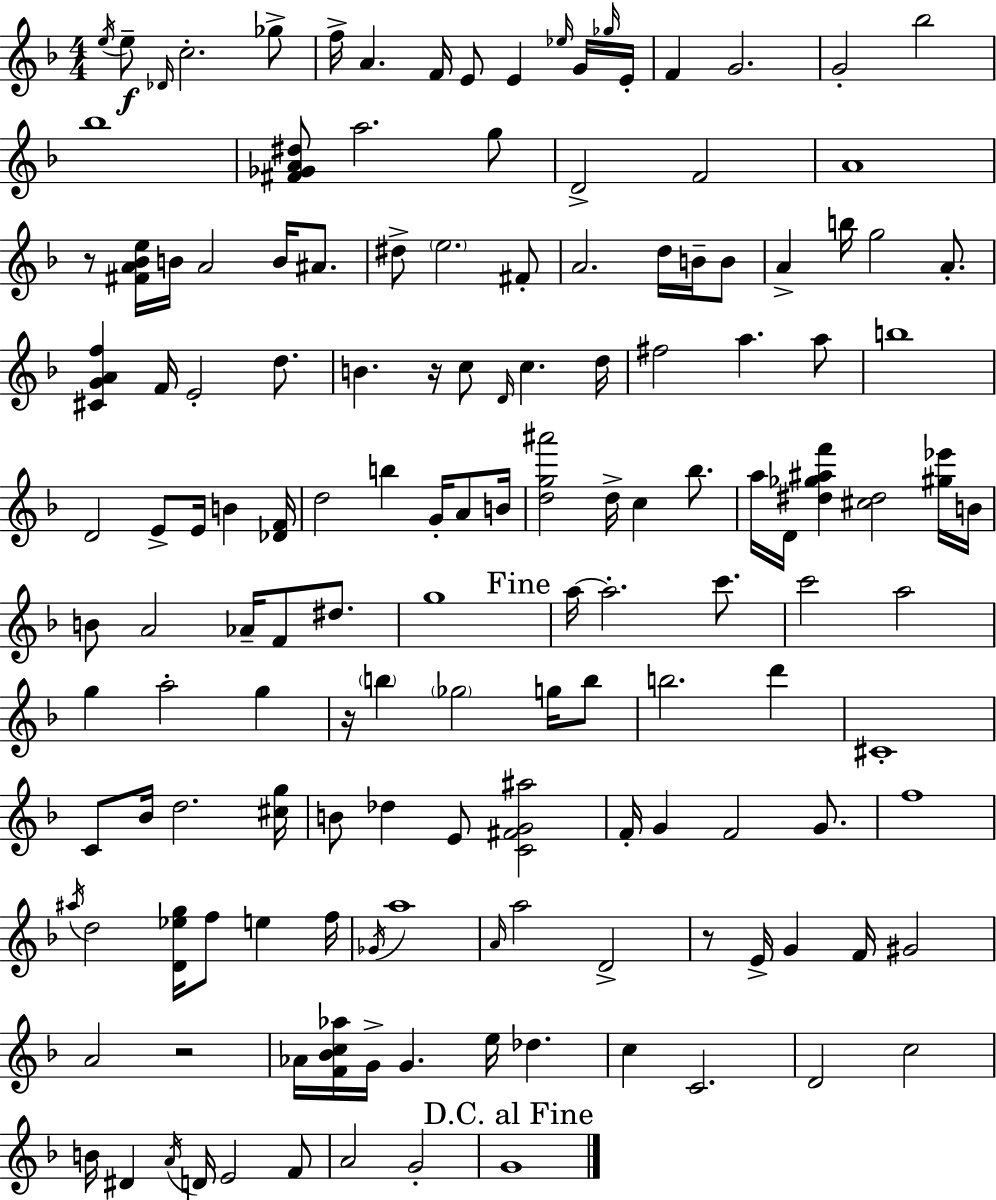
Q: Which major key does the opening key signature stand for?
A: F major